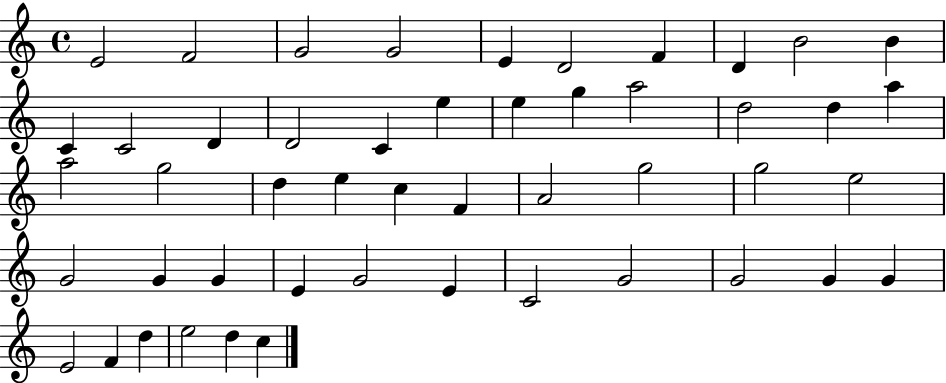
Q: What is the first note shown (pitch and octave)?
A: E4